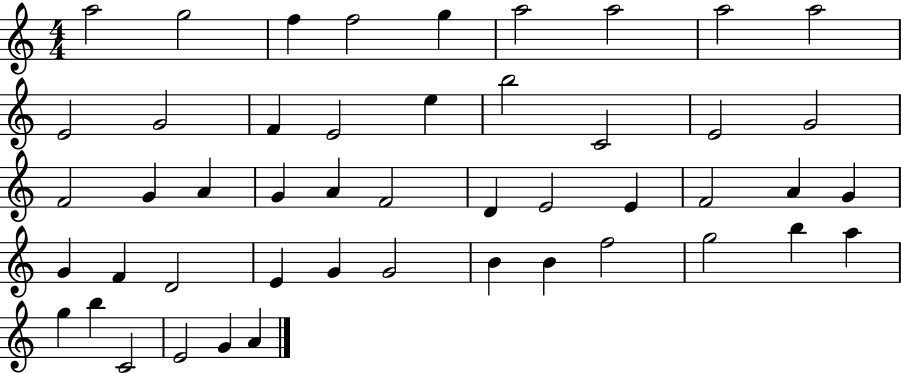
{
  \clef treble
  \numericTimeSignature
  \time 4/4
  \key c \major
  a''2 g''2 | f''4 f''2 g''4 | a''2 a''2 | a''2 a''2 | \break e'2 g'2 | f'4 e'2 e''4 | b''2 c'2 | e'2 g'2 | \break f'2 g'4 a'4 | g'4 a'4 f'2 | d'4 e'2 e'4 | f'2 a'4 g'4 | \break g'4 f'4 d'2 | e'4 g'4 g'2 | b'4 b'4 f''2 | g''2 b''4 a''4 | \break g''4 b''4 c'2 | e'2 g'4 a'4 | \bar "|."
}